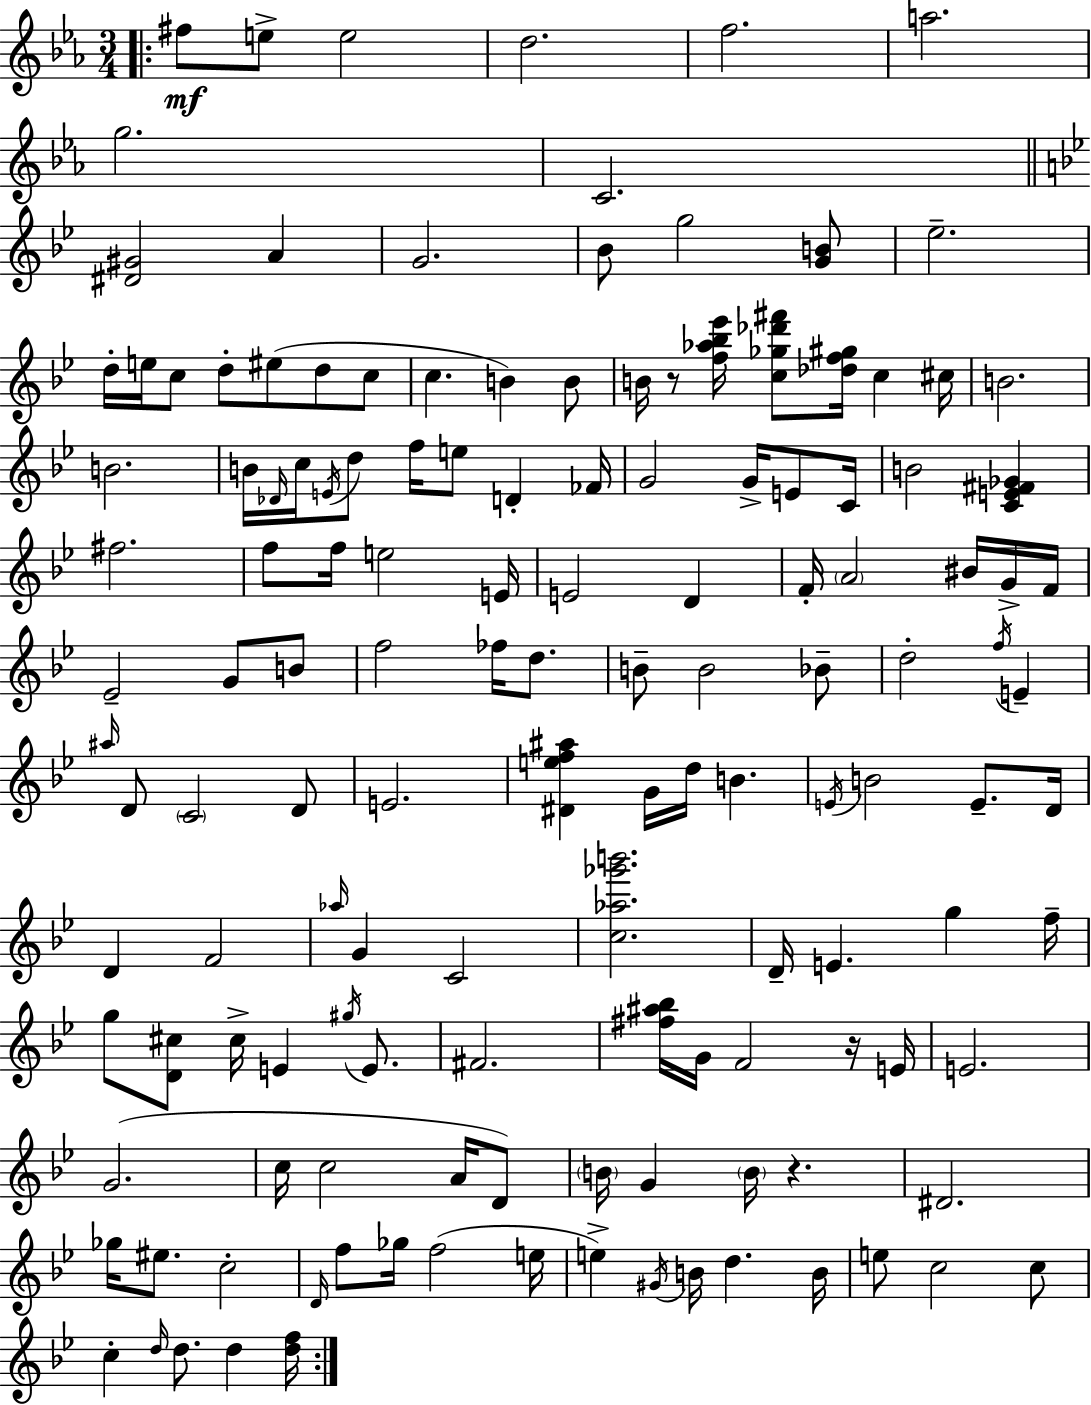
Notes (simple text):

F#5/e E5/e E5/h D5/h. F5/h. A5/h. G5/h. C4/h. [D#4,G#4]/h A4/q G4/h. Bb4/e G5/h [G4,B4]/e Eb5/h. D5/s E5/s C5/e D5/e E#5/e D5/e C5/e C5/q. B4/q B4/e B4/s R/e [F5,Ab5,Bb5,Eb6]/s [C5,Gb5,Db6,F#6]/e [Db5,F5,G#5]/s C5/q C#5/s B4/h. B4/h. B4/s {Db4/s} C5/s {E4/s} D5/e F5/s E5/e D4/q Fb4/s G4/h G4/s E4/e C4/s B4/h [C4,E4,F#4,Gb4]/q F#5/h. F5/e F5/s E5/h E4/s E4/h D4/q F4/s A4/h B#4/s G4/s F4/s Eb4/h G4/e B4/e F5/h Fb5/s D5/e. B4/e B4/h Bb4/e D5/h {F5/s} E4/q {A#5/s} D4/e C4/h D4/e E4/h. [D#4,E5,F5,A#5]/q G4/s D5/s B4/q. {E4/s} B4/h E4/e. D4/s D4/q F4/h {Ab5/s} G4/q C4/h [C5,Ab5,Gb6,B6]/h. D4/s E4/q. G5/q F5/s G5/e [D4,C#5]/e C#5/s E4/q {G#5/s} E4/e. F#4/h. [F#5,A#5,Bb5]/s G4/s F4/h R/s E4/s E4/h. G4/h. C5/s C5/h A4/s D4/e B4/s G4/q B4/s R/q. D#4/h. Gb5/s E#5/e. C5/h {D4/s} F5/e Gb5/s F5/h E5/s E5/q {G#4/s} B4/s D5/q. B4/s E5/e C5/h C5/e C5/q {D5/s} D5/e. D5/q [D5,F5]/s